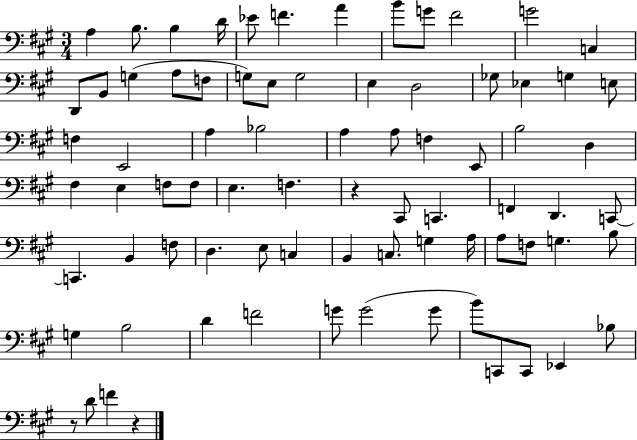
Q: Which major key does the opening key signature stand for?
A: A major